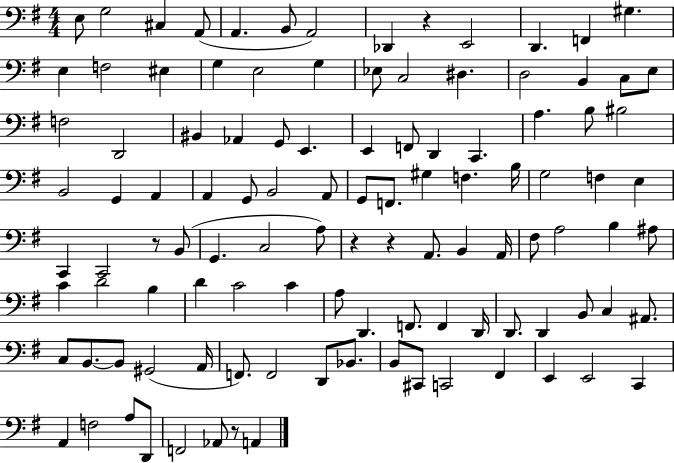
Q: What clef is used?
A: bass